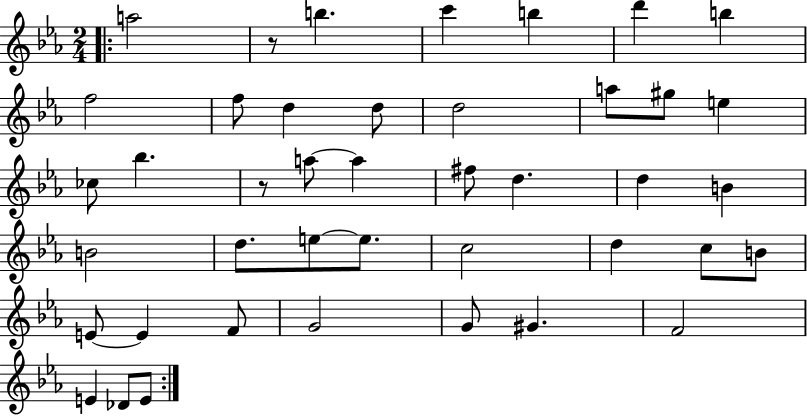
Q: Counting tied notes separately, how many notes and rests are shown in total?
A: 42